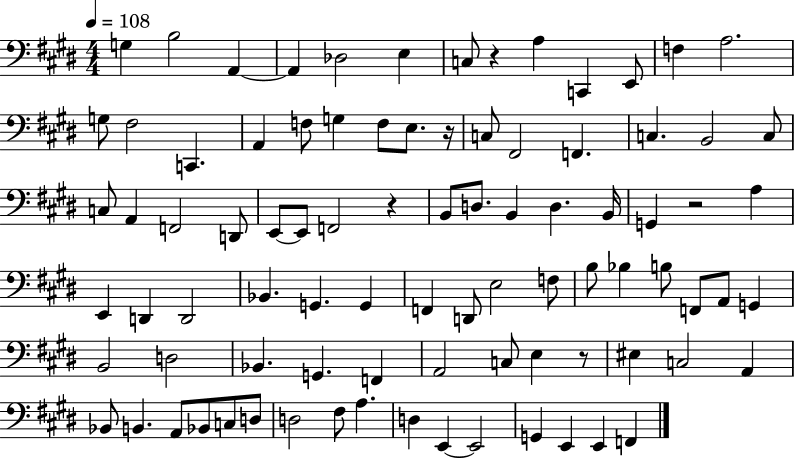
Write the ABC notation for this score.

X:1
T:
M:4/4
L:1/8
Q:1/4=108
K:E clef=bass
=G,2 B,4 A,,2- | A,,2 _D,4 E,2 | =C, z2 A,2 =C,,2 E,, | =F,2 A,6 |
=G, F,4 =C,,3 | A,,2 =F, =G,2 =F, E,3/2 z/2 | =C, F,,4 =F,,3 | =C,3 B,,4 =C, |
=C, A,,2 =F,,4 =D,, | E,,- E,, =F,,4 z2 | B,, =D,3/2 B,,2 =D,3 B,,/2 | =G,,2 z4 A,2 |
E,,2 =D,,2 =D,,4 | _B,,3 =G,,3 =G,,2 | =F,,2 =D,, E,4 =F, | B, _B,2 =B, =F,, A,, =G,,2 |
B,,4 =D,4 | _B,,3 =G,,3 =F,,2 | A,,4 =C, E,2 z | ^E,2 =C,4 A,,2 |
_B,, =B,,3 A,, _B,, =C, =D, | =D,4 F, A,3 | =D,2 E,,2- E,,4 | =G,,2 E,,2 E,,2 =F,,2 |]